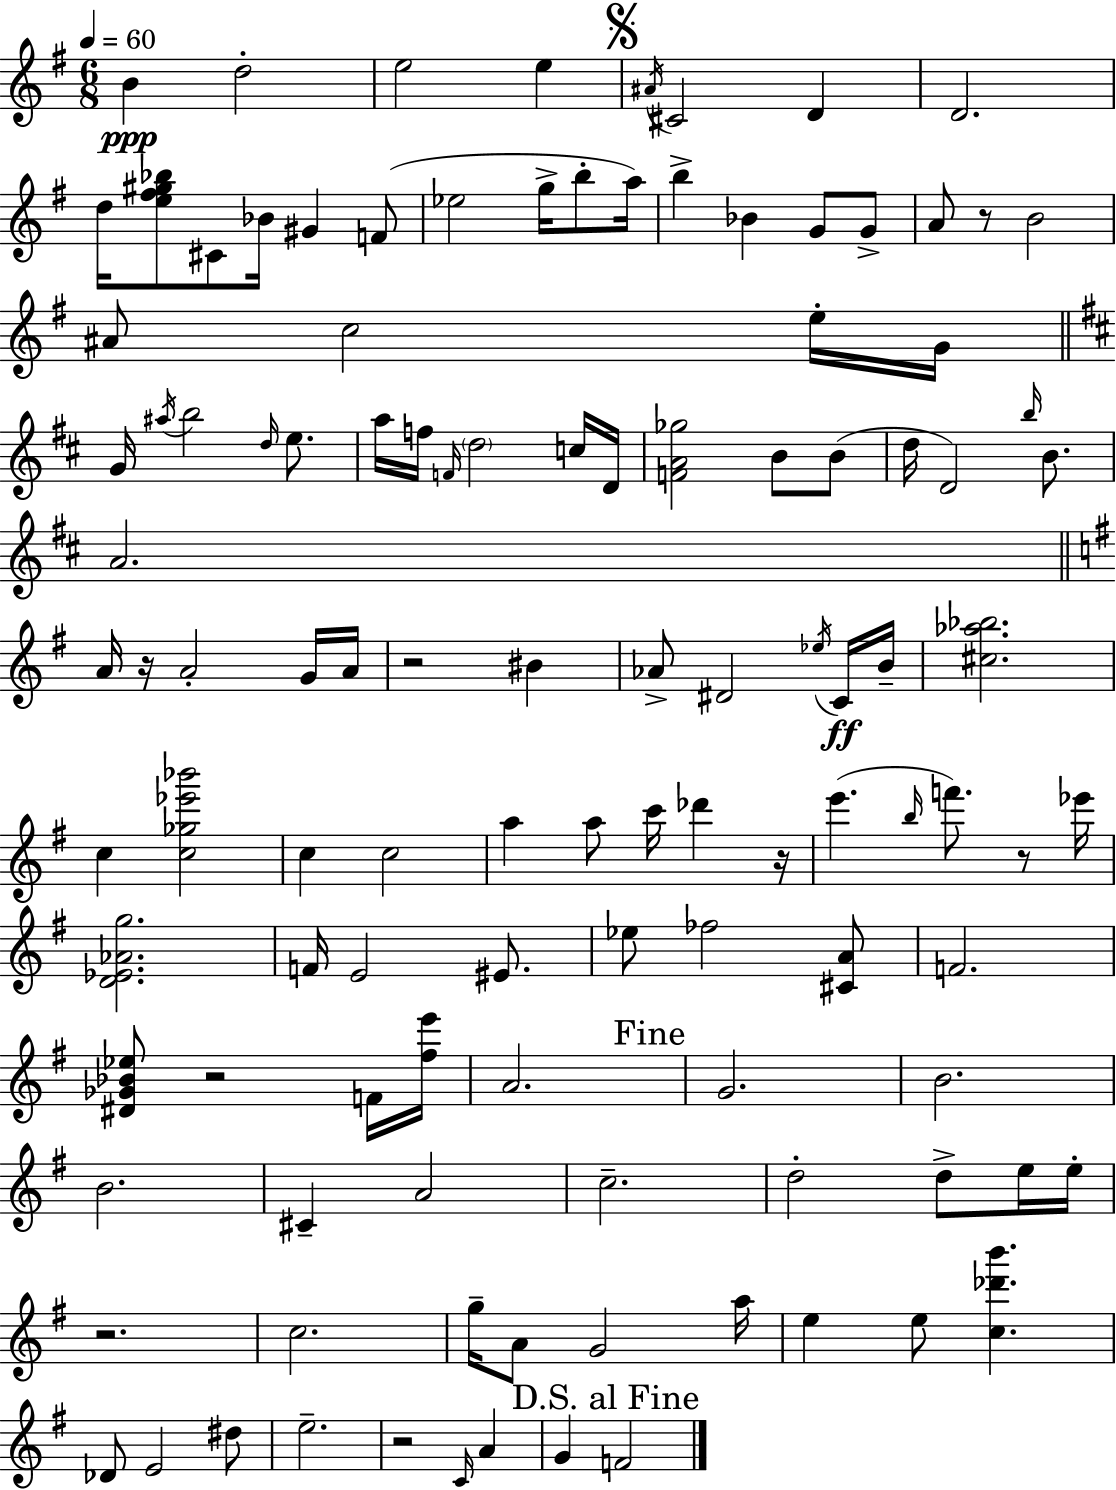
X:1
T:
M:6/8
L:1/8
Q:1/4=60
K:Em
!ppp!B2 .d4 | e4 e2 !segno!| {/^A/2} ^C4 D2 | D6 |
d/2 [ef^g_b] ^C _B/2 ^G2 (=F | _e4 !accent!g/2 .b a/2) | !accent!b2 _B2 G !accent!G | A z B4 |
^A c4 .e/2 G/2 ||
K:D
G/2 {/^a/2} b4 {d/2} e3/2 | a/2 =f/2 {=F/2} d4 =c/2 D/2 | [=FA_g]4 B (B | d/2 D4) {b/2} B3/2 |
A6 ||
K:G
A/2 z/2 .A4 G/2 A/2 | z4 ^B2 | !accent!_A ^D4 {/_e/2} !ff!C/2 !tenuto!B/2 | [^c_a_b]6 |
c2 [c_g_e'_b']4 | c2 c4 | a2 a c'/2 _d'2 z/2 | (e'3 {b/2} =f'3/2) z _e'/2 |
[D_E_Ag]6 | =F/2 E4 ^E3/2 | _e _f4 [^CA] | =F6 |
[^D_G_B_e] z4 =F/2 [^f=e']/2 | A6 "^Fine"| G6 | B6 |
B6 | !tenuto!^C2 A4 | !tenuto!c6 | .d4 !accent!d e/2 .e/2 |
z6 | c6 | !tenuto!g/2 A G4 a/2 | e2 e [c_d'b']3 |
_D E4 ^d | !tenuto!e6 | z4 {C/2} A2 | G2 =F4 "^D.S. al Fine"|]